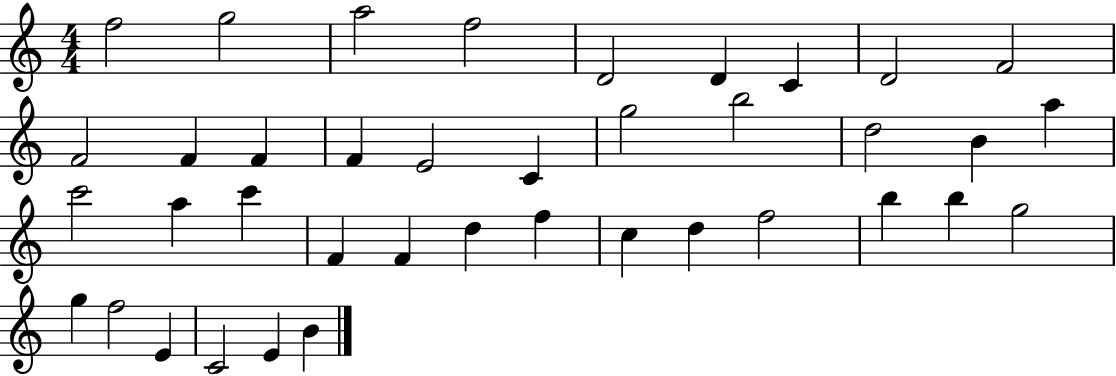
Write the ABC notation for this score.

X:1
T:
M:4/4
L:1/8
K:C
f4 g4 | a4 f4 | D4 D2 C2 | D4 F4 |
F4 F2 F2 | F2 E4 C2 | g4 b4 | d4 B2 a2 |
c'4 a2 c'2 | F2 F2 d2 f2 | c2 d2 f4 | b2 b2 g4 |
g2 f4 E2 | C4 E2 B2 |]